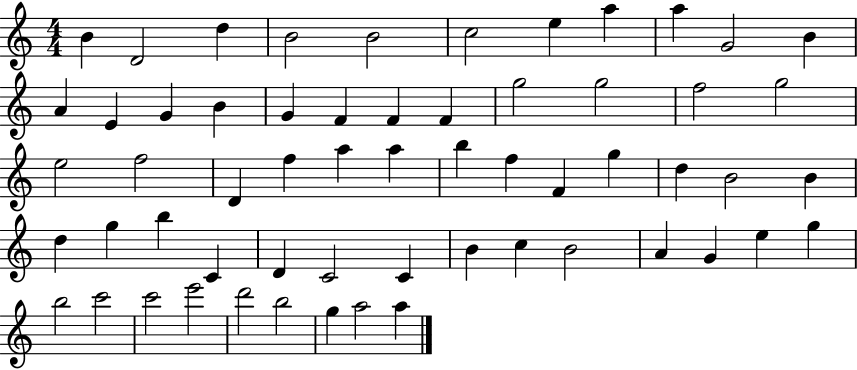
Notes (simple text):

B4/q D4/h D5/q B4/h B4/h C5/h E5/q A5/q A5/q G4/h B4/q A4/q E4/q G4/q B4/q G4/q F4/q F4/q F4/q G5/h G5/h F5/h G5/h E5/h F5/h D4/q F5/q A5/q A5/q B5/q F5/q F4/q G5/q D5/q B4/h B4/q D5/q G5/q B5/q C4/q D4/q C4/h C4/q B4/q C5/q B4/h A4/q G4/q E5/q G5/q B5/h C6/h C6/h E6/h D6/h B5/h G5/q A5/h A5/q